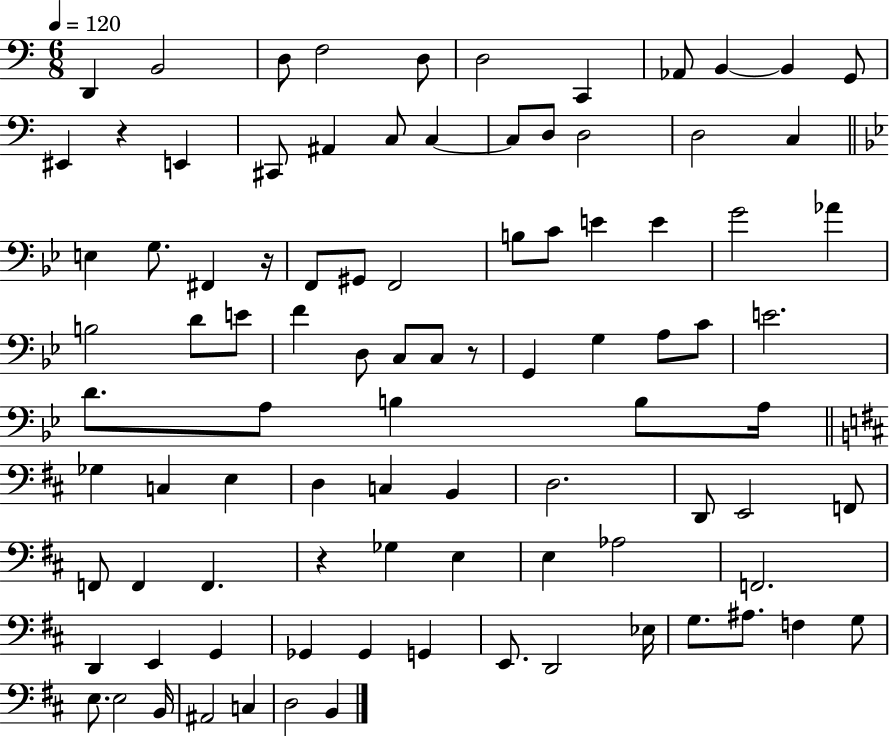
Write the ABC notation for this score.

X:1
T:
M:6/8
L:1/8
Q:1/4=120
K:C clef=bass
D,,2 B,,4 | D, F,4 D, | D,4 C,,2 | _A,, B,,2- B,,2 G,, |
^E,,2 z2 =E,,2 | ^C,, ^A,,2 =C, =C,2- | C, D, D,4 | D,4 C,2 ||
K:Gm clef=bass
=E,2 G,3/2 ^F,,2 z/2 | F,, ^G,, F,,4 | =B, C =E2 =E2 | G4 _A2 |
=B,4 D =E | F2 D, C, C, z | G,,2 G,2 A, C | =E6 |
D3/2 A, =B,2 =B, A,/2 ||
K:Bm clef=bass
_G,2 =C,2 E,2 | D,2 =C,2 B,,2 | D,6 | D,, E,,4 =F,, |
=F,, =F,,2 =F,,3 | z2 _G,2 E,2 | E,2 _A,4 | =F,,6 |
D,,2 E,,2 G,,2 | _G,,2 _G,,2 =G,,2 | E,,3/2 D,,4 _E,/2 | G,3/2 ^A,3/2 =F,2 G, |
E,3/2 E,4 B,,/2 | ^A,,4 =C,2 | D,4 B,,2 |]